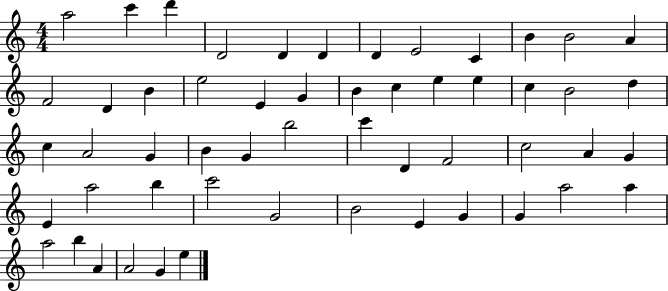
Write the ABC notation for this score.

X:1
T:
M:4/4
L:1/8
K:C
a4 c'2 d'2 | D4 D2 D2 | D2 E4 C2 | B2 B4 A2 |
F4 D2 B2 | e4 E2 G2 | B2 c2 e2 e2 | c2 B4 d2 |
c2 A4 G2 | B2 G2 b4 | c'2 D2 F4 | c4 A2 G2 |
E2 a4 b2 | c'4 G4 | B4 E2 G2 | G2 a4 a2 |
a4 b2 A2 | A4 G2 e2 |]